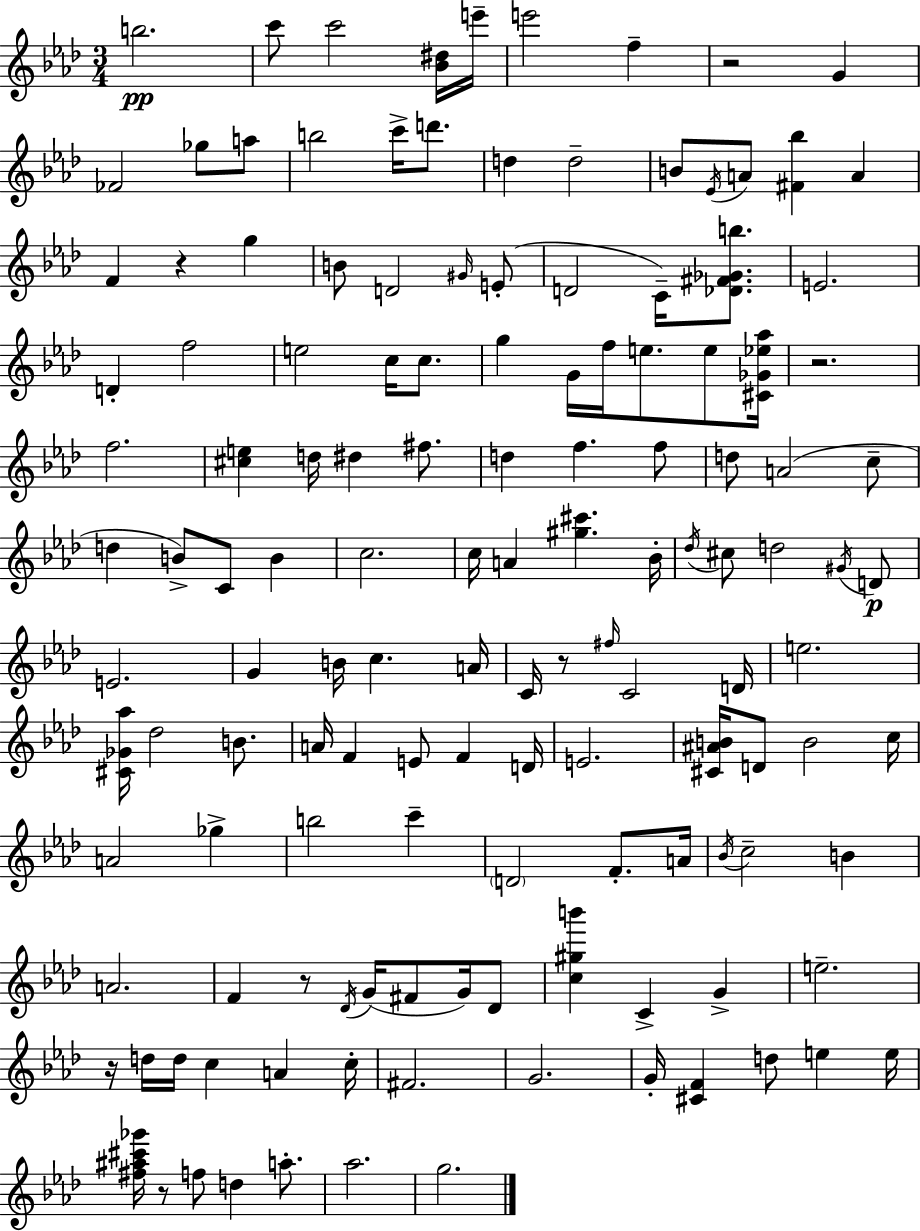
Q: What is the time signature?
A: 3/4